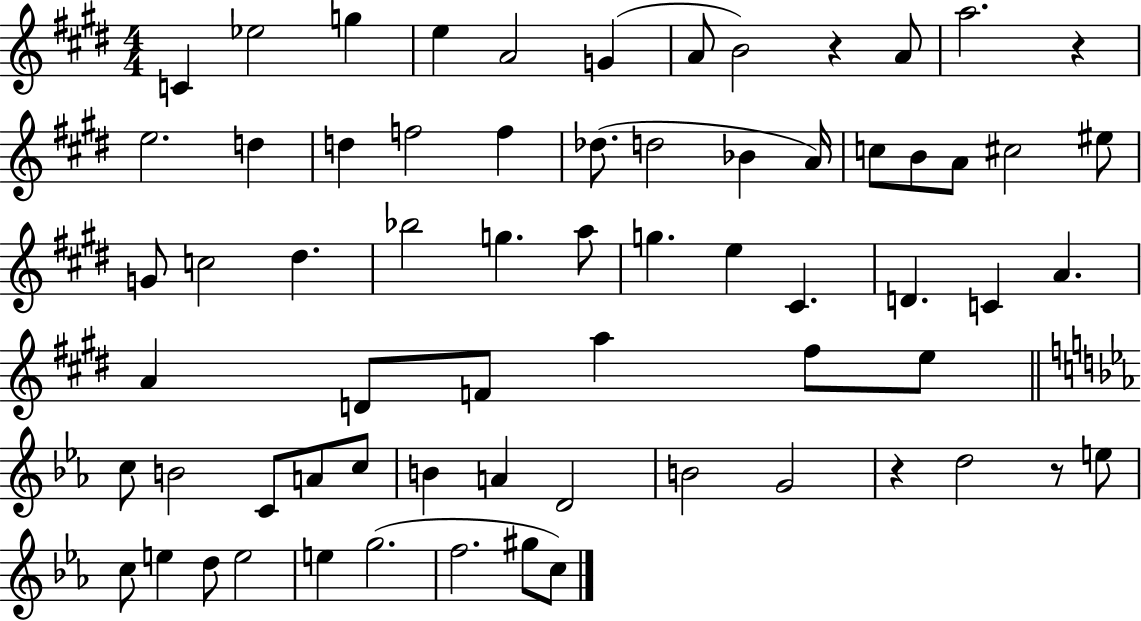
C4/q Eb5/h G5/q E5/q A4/h G4/q A4/e B4/h R/q A4/e A5/h. R/q E5/h. D5/q D5/q F5/h F5/q Db5/e. D5/h Bb4/q A4/s C5/e B4/e A4/e C#5/h E#5/e G4/e C5/h D#5/q. Bb5/h G5/q. A5/e G5/q. E5/q C#4/q. D4/q. C4/q A4/q. A4/q D4/e F4/e A5/q F#5/e E5/e C5/e B4/h C4/e A4/e C5/e B4/q A4/q D4/h B4/h G4/h R/q D5/h R/e E5/e C5/e E5/q D5/e E5/h E5/q G5/h. F5/h. G#5/e C5/e